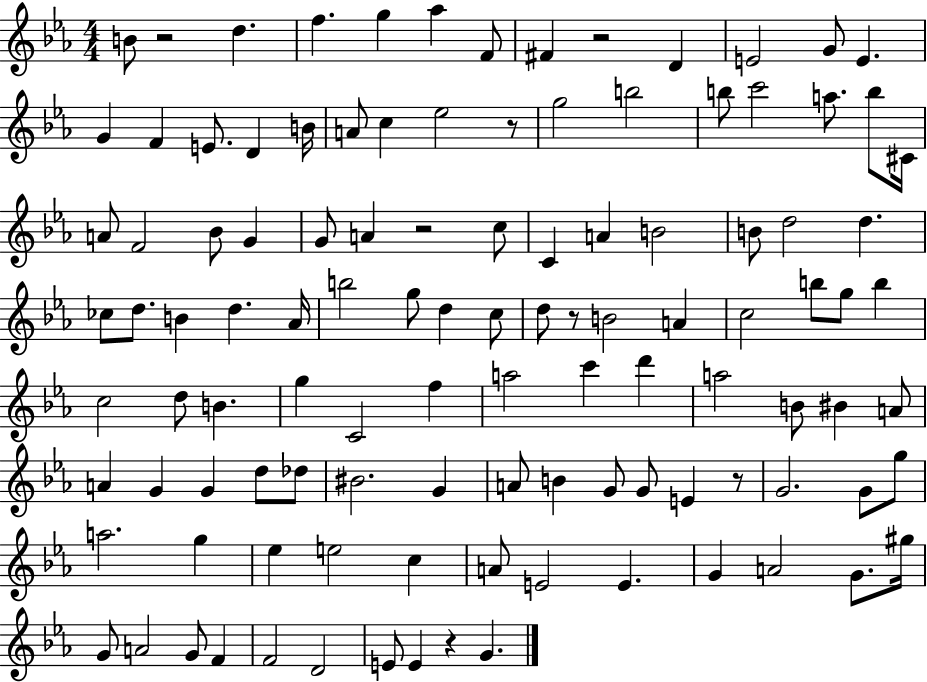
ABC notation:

X:1
T:
M:4/4
L:1/8
K:Eb
=B z4 d3 | f3 g2 a2 F | ^F2 z4 D2 | =E4 G =E3 |
G2 F2 =E3/2 D2 =B/2 | =A c2 e4 z | g4 =b4 | =b c'4 =a3/2 =b ^C/2 |
=A F4 B G2 | G =A2 z4 c | C2 =A2 =B4 | =B d4 d3 |
_c d3/2 =B2 d3 A/2 | =b4 g d2 c | d z =B4 =A2 | c4 =b g =b2 |
c4 d =B3 | g2 C4 f2 | =a4 c'2 d'2 | =a4 =B ^B2 =A |
=A2 G2 G2 d _d | ^B6 G2 | =A =B2 G G =E2 z | G6 G g |
=a6 g2 | e2 =e4 c2 | =A =E4 =E3 | G2 =A4 G3/2 ^g/2 |
G =A4 G F2 | F4 D4 | =E =E2 z2 G3 |]